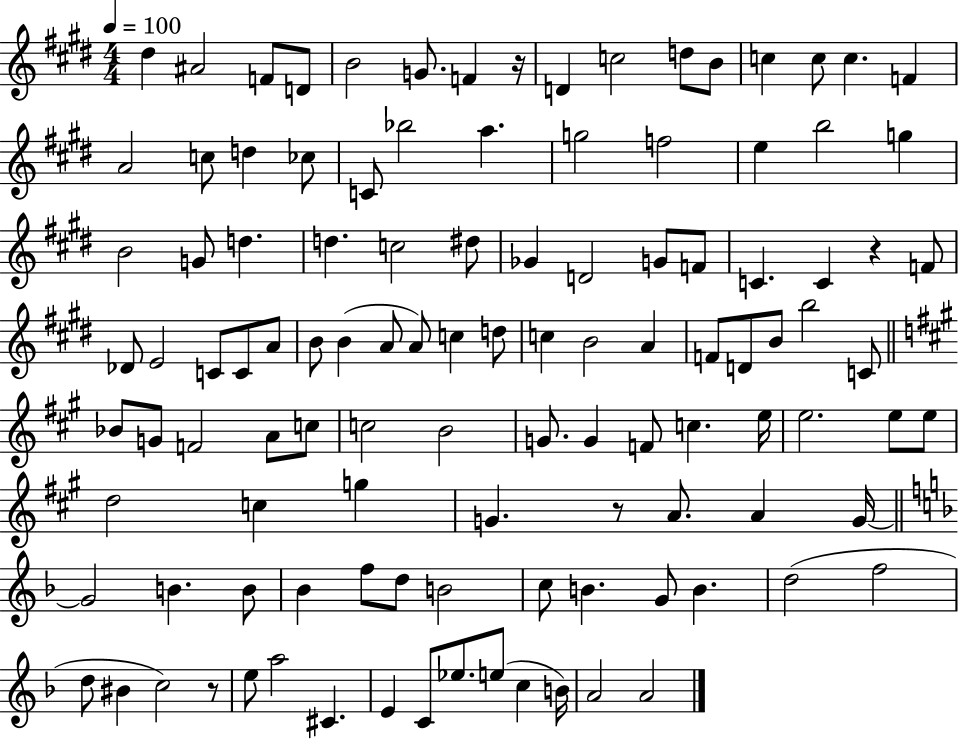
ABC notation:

X:1
T:
M:4/4
L:1/8
Q:1/4=100
K:E
d2 ^A4 =F =D | B4 =G3/2 =F2 z/2 | =D2 =c4 =d B | =c2 =c =c3 =F2 |
A4 =c =d2 _c | =C _b4 a3 | =g4 =f4 | e2 b4 =g2 |
B4 =G =d3 | =d3 =c4 ^d | _G2 =D4 =G =F | =C3 =C2 z2 =F |
_D E4 =C =C A | B (B2 A A) =c2 =d | =c2 B4 A2 | =F =D B b4 =C ||
K:A
_B =G =F4 A =c | =c4 B4 | =G3/2 =G2 =F =c3 e/2 | e6 e e |
d4 =c2 =g2 | =G3 z A3/2 A2 =G/2- ||
K:F
G4 =B3 =B | B2 f d =B4 | c =B3 G =B3 | (d4 f4 |
d ^B2 c4) z | e a4 ^C3 | E2 C _e3/2 (=e c2 =B/2) | A4 A4 |]